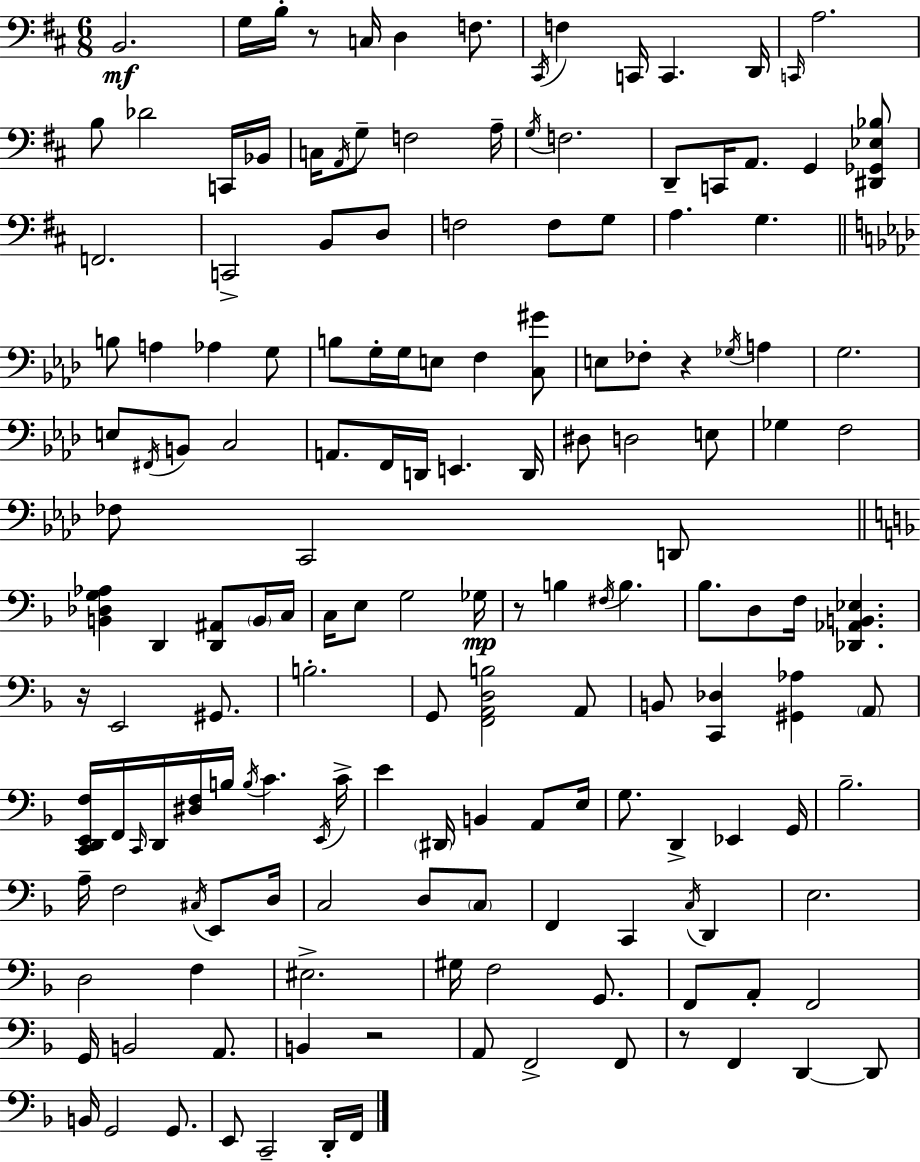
B2/h. G3/s B3/s R/e C3/s D3/q F3/e. {C#2/s} F3/q C2/s C2/q. D2/s {C2/s} A3/h. B3/e Db4/h C2/s Bb2/s C3/s {A2/s} G3/e F3/h A3/s {G3/s} F3/h. D2/e C2/s A2/e. G2/q [D#2,Gb2,Eb3,Bb3]/e F2/h. C2/h B2/e D3/e F3/h F3/e G3/e A3/q. G3/q. B3/e A3/q Ab3/q G3/e B3/e G3/s G3/s E3/e F3/q [C3,G#4]/e E3/e Fb3/e R/q {Gb3/s} A3/q G3/h. E3/e {F#2/s} B2/e C3/h A2/e. F2/s D2/s E2/q. D2/s D#3/e D3/h E3/e Gb3/q F3/h Fb3/e C2/h D2/e [B2,Db3,G3,Ab3]/q D2/q [D2,A#2]/e B2/s C3/s C3/s E3/e G3/h Gb3/s R/e B3/q {F#3/s} B3/q. Bb3/e. D3/e F3/s [Db2,Ab2,B2,Eb3]/q. R/s E2/h G#2/e. B3/h. G2/e [F2,A2,D3,B3]/h A2/e B2/e [C2,Db3]/q [G#2,Ab3]/q A2/e [C2,D2,E2,F3]/s F2/s {C2/s} D2/s [D#3,F3]/s B3/s {B3/s} C4/q. {E2/s} C4/s E4/q D#2/s B2/q A2/e E3/s G3/e. D2/q Eb2/q G2/s Bb3/h. A3/s F3/h {C#3/s} E2/e D3/s C3/h D3/e C3/e F2/q C2/q {C3/s} D2/q E3/h. D3/h F3/q E#3/h. G#3/s F3/h G2/e. F2/e A2/e F2/h G2/s B2/h A2/e. B2/q R/h A2/e F2/h F2/e R/e F2/q D2/q D2/e B2/s G2/h G2/e. E2/e C2/h D2/s F2/s